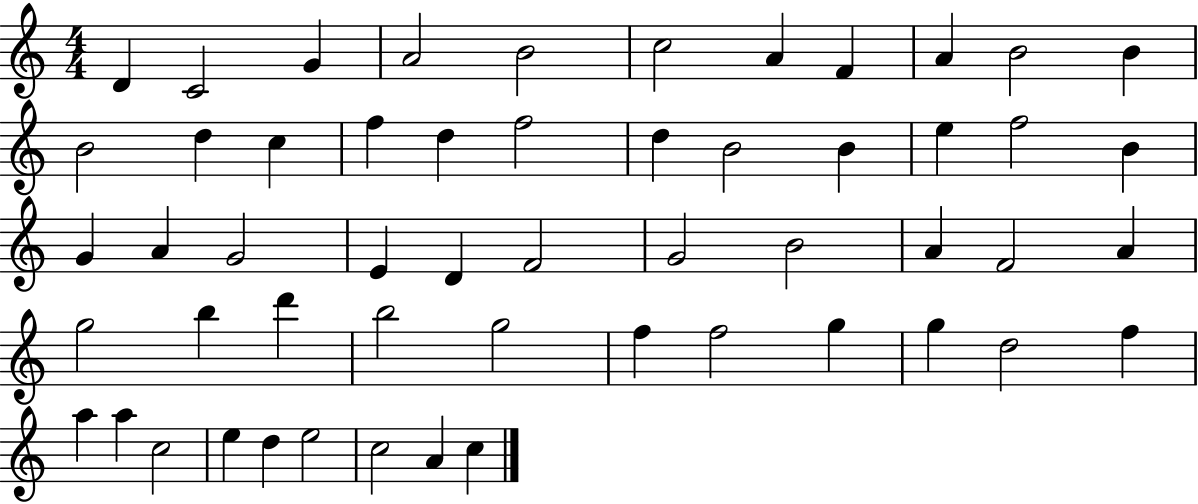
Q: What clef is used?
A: treble